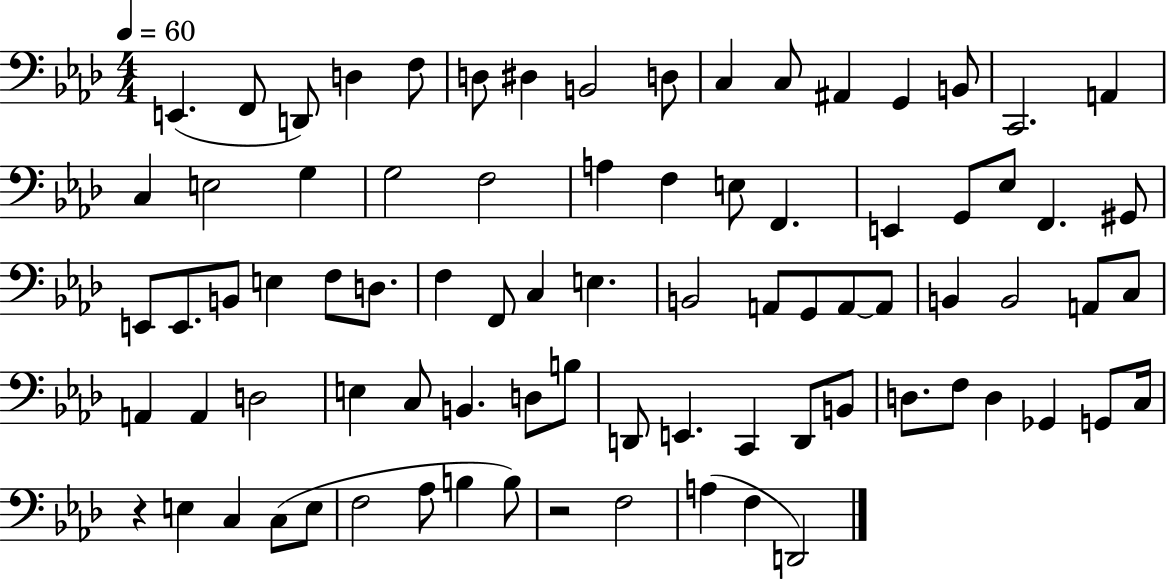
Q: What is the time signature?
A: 4/4